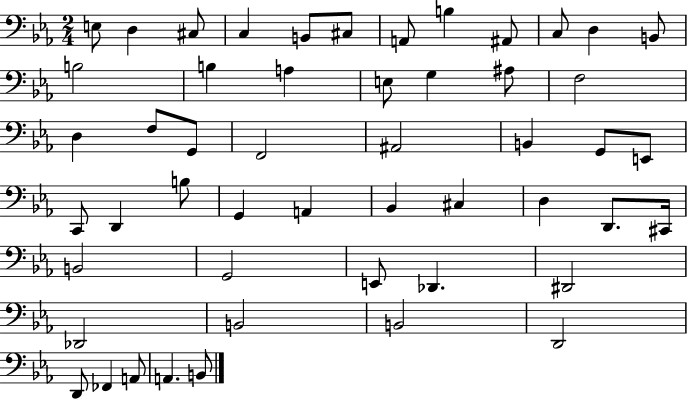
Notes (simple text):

E3/e D3/q C#3/e C3/q B2/e C#3/e A2/e B3/q A#2/e C3/e D3/q B2/e B3/h B3/q A3/q E3/e G3/q A#3/e F3/h D3/q F3/e G2/e F2/h A#2/h B2/q G2/e E2/e C2/e D2/q B3/e G2/q A2/q Bb2/q C#3/q D3/q D2/e. C#2/s B2/h G2/h E2/e Db2/q. D#2/h Db2/h B2/h B2/h D2/h D2/e Fb2/q A2/e A2/q. B2/e